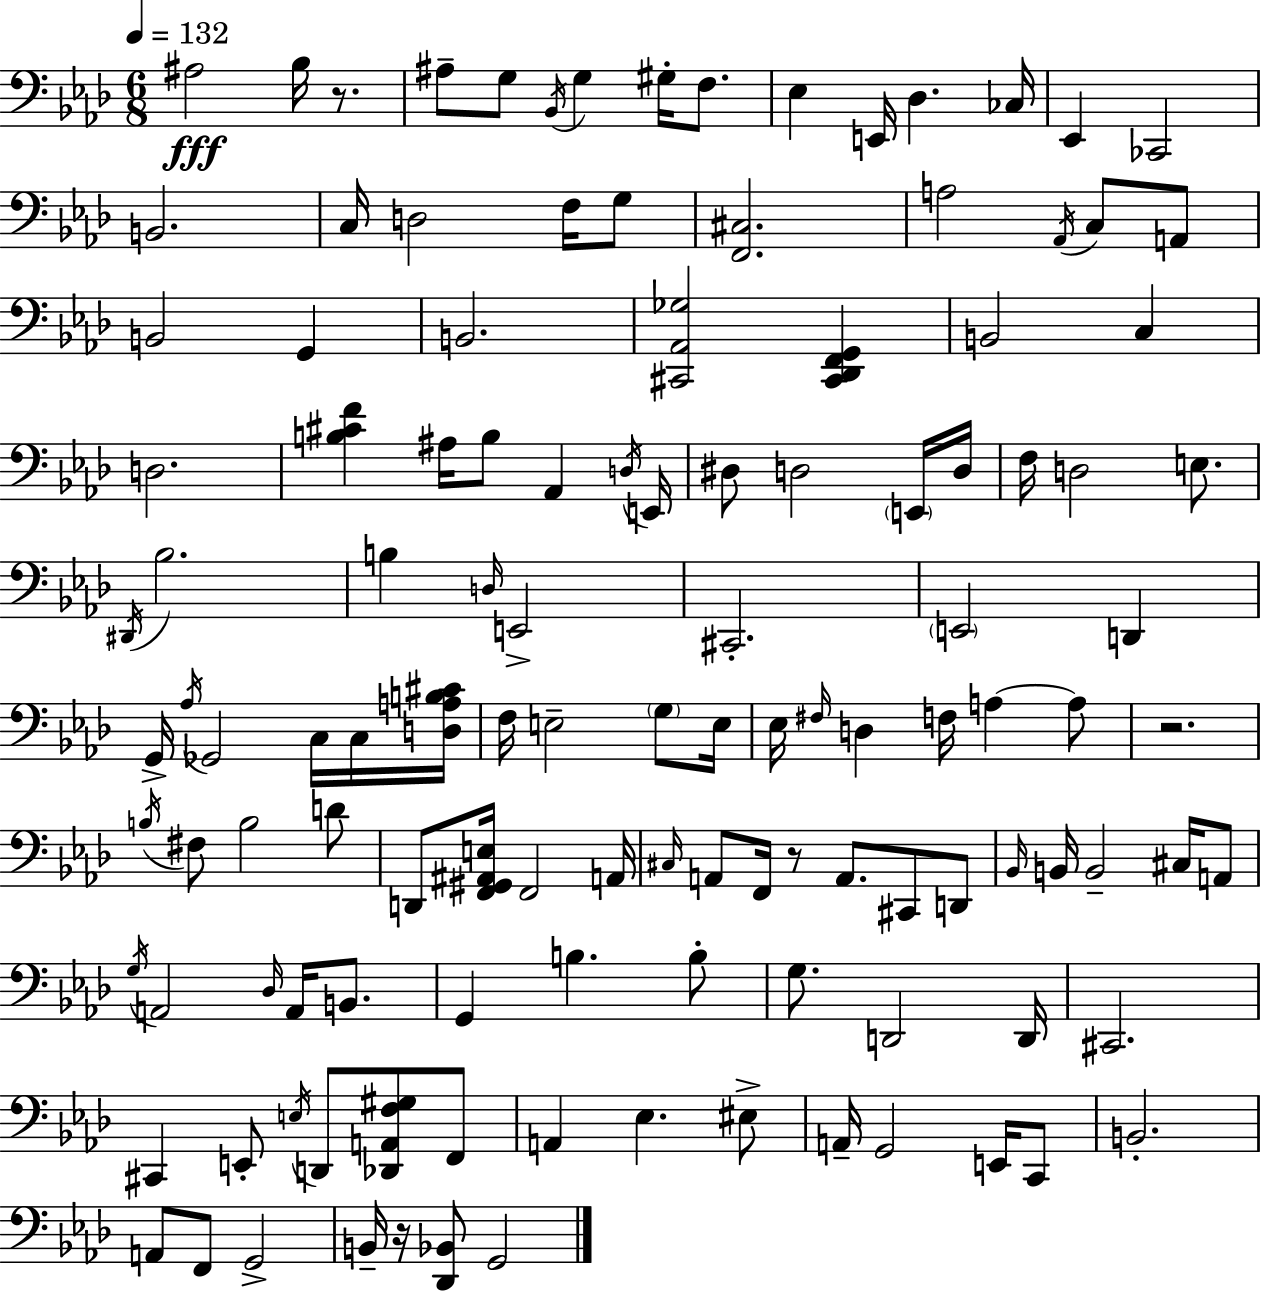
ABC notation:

X:1
T:
M:6/8
L:1/8
Q:1/4=132
K:Ab clef=bass
!fff!^A,4 B,/2 z3/2 | !tenuto!^A, G, {/B,,/2} G,2 .^G,/2 F,3/2 | E,2 =E,,/2 D,3 _C,/2 | E,,2 _C,,4 |
=B,,6 | C,/2 =D,4 F,/2 G, | [F,,^C,]6 | =A,4 {/_A,,/2} C, =A,, |
=B,,4 G,,2 | =B,,6 | [^C,,A,,_G,]4 [^C,,D,,F,,=G,,]2 | =B,,4 C,2 |
=D,6 | [=B,^CF]2 ^A,/2 =B, _A,,2 {/=D,/2} =E,,/2 | ^D, =D,4 =E,,/2 =D,/2 | F,/2 =D,4 =E,3/2 |
{/^D,,/2} B,6 | =B,2 {=D,/2} !accent!=E,,4 | .^C,,6 | =E,,4 =D,,2 |
!accent!G,,/2 {/A,/2} _G,,4 C,/2 C,/2 [=D,=A,=B,^C]/2 | F,/2 !tenuto!=E,4 G, =E,/2 | E,/2 {^F,/2} =D,2 =F,/2 =A,2- =A, | z6 |
{/=B,/2} ^F, =B,4 =D | =D,, [F,,^G,,^A,,=E,]/2 F,,4 =A,,/2 | {^C,/2} =A,, F,,/2 z =A,,3/2 ^C,, =D,, | {B,,/2} =B,,/2 !tenuto!=B,,4 ^C,/2 =A,, |
{/G,/2} =A,,4 {D,/2} =A,,/2 =B,,3/2 | G,,2 =B,3 .=B, | G,3/2 =D,,4 =D,,/2 | ^C,,6 |
^C,,2 .=E,, {/=E,/2} =D,, [_D,,=A,,F,^G,] F,, | =A,,2 E,3 !accent!^E, | !tenuto!=A,,/2 G,,4 =E,,/2 C,, | .=B,,6 |
=A,, F,, !accent!G,,4 | !tenuto!=B,,/2 z/2 [D,,_B,,] G,,4 |]